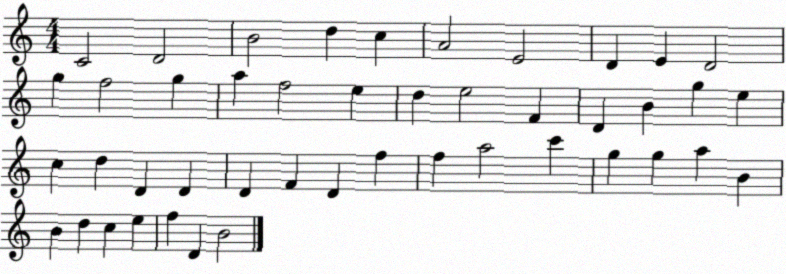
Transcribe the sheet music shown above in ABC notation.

X:1
T:
M:4/4
L:1/8
K:C
C4 D4 | B4 d2 c2 | A4 E4 | D2 E2 D4 |
g2 f4 g2 | a2 f4 e2 | d2 e4 F2 | D2 B2 g2 e2 |
c2 d2 D2 D2 | D2 F2 D2 f2 | f2 a4 c'2 | g2 g2 a2 B2 |
B2 d2 c2 e2 | f2 D2 B4 |]